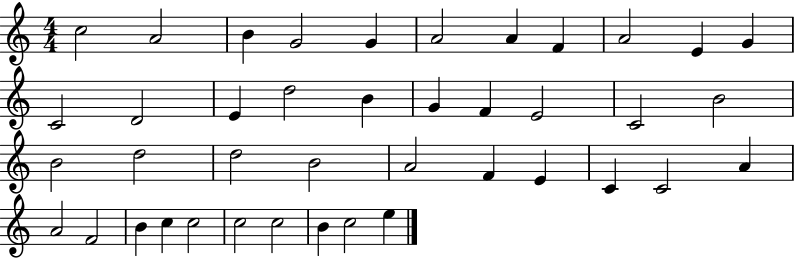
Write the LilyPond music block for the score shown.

{
  \clef treble
  \numericTimeSignature
  \time 4/4
  \key c \major
  c''2 a'2 | b'4 g'2 g'4 | a'2 a'4 f'4 | a'2 e'4 g'4 | \break c'2 d'2 | e'4 d''2 b'4 | g'4 f'4 e'2 | c'2 b'2 | \break b'2 d''2 | d''2 b'2 | a'2 f'4 e'4 | c'4 c'2 a'4 | \break a'2 f'2 | b'4 c''4 c''2 | c''2 c''2 | b'4 c''2 e''4 | \break \bar "|."
}